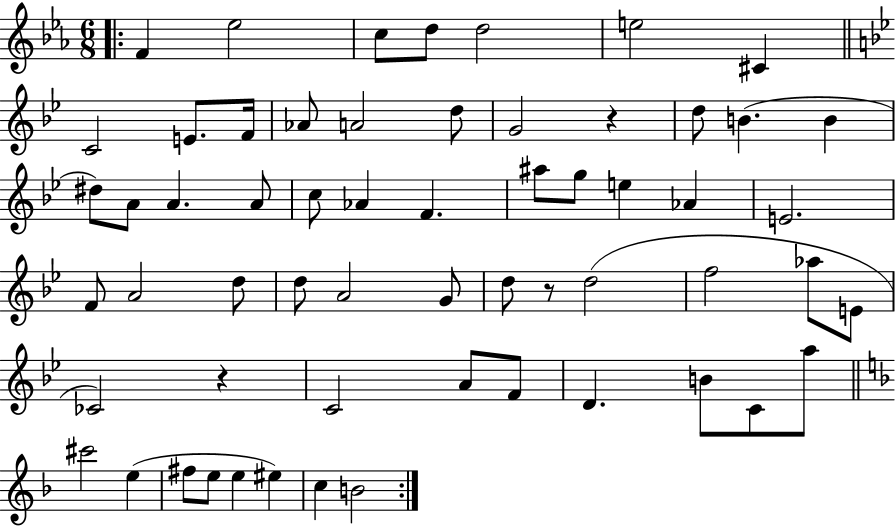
X:1
T:
M:6/8
L:1/8
K:Eb
|: F2 e4 | c d d4 | =e4 ^C2 ||
K:Bb
C4 =E3/2 F/2 | _A =A4 d | G4 z2 | d (=B3 =B2 |
^d) A A3 A | c _A2 F3 | ^a g =e2 _A2 | =E6 |
F A4 d | d A4 G | d z (d4 | f4 _a =E |
_C4) z2 | C4 A F | D3 =B C a ||
K:Dm
^c'4 (e2 | ^f e e2 ^e2) | c2 =B4 :|